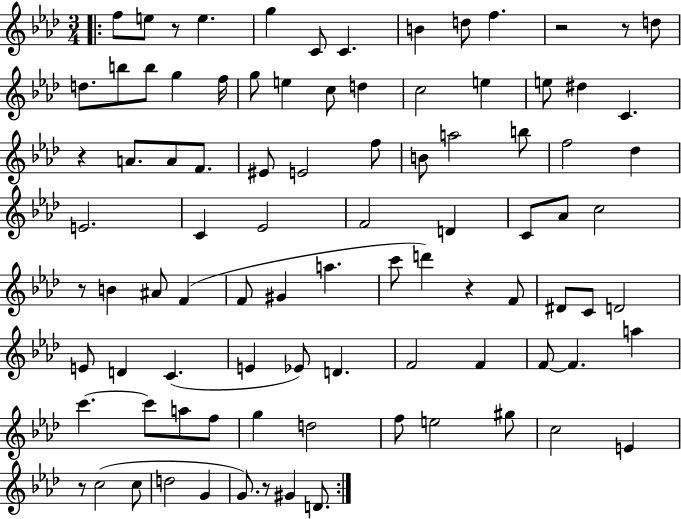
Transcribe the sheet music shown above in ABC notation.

X:1
T:
M:3/4
L:1/8
K:Ab
|: f =e z =e3 | g2 C C3 | =B2 =d f3 | z4 z =d |
=d3/2 =b =b g2 f/2 | g =e2 c =d2 | c4 =e2 | =e ^d2 C3 |
z2 =A3/2 =A F3/2 | ^E =E4 f | =B =a4 =b | f4 d2 |
=E6 | C2 E4 | F4 =D2 | C A c4 |
z =B2 ^A (F2 | F ^G2 =a3 | c' =d'2) z2 F | ^D C =D4 |
=E =D2 (C3 | =E2 _E) =D3 | F4 F2 | F- F3 =a2 |
c'3- c' =a f | g2 =d4 | f =e4 ^g | c4 =E2 |
z (c4 c | =d4 G2 | G3/2) z ^G2 =D3/2 :|